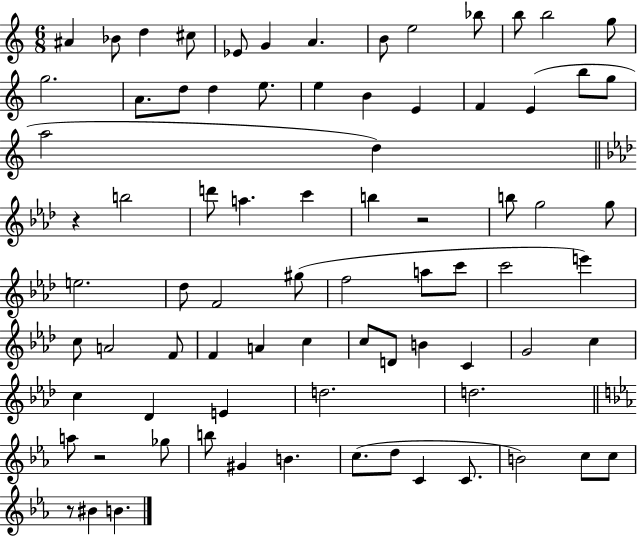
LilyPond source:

{
  \clef treble
  \numericTimeSignature
  \time 6/8
  \key c \major
  ais'4 bes'8 d''4 cis''8 | ees'8 g'4 a'4. | b'8 e''2 bes''8 | b''8 b''2 g''8 | \break g''2. | a'8. d''8 d''4 e''8. | e''4 b'4 e'4 | f'4 e'4( b''8 g''8 | \break a''2 d''4) | \bar "||" \break \key aes \major r4 b''2 | d'''8 a''4. c'''4 | b''4 r2 | b''8 g''2 g''8 | \break e''2. | des''8 f'2 gis''8( | f''2 a''8 c'''8 | c'''2 e'''4) | \break c''8 a'2 f'8 | f'4 a'4 c''4 | c''8 d'8 b'4 c'4 | g'2 c''4 | \break c''4 des'4 e'4 | d''2. | d''2. | \bar "||" \break \key ees \major a''8 r2 ges''8 | b''8 gis'4 b'4. | c''8.( d''8 c'4 c'8. | b'2) c''8 c''8 | \break r8 bis'4 b'4. | \bar "|."
}